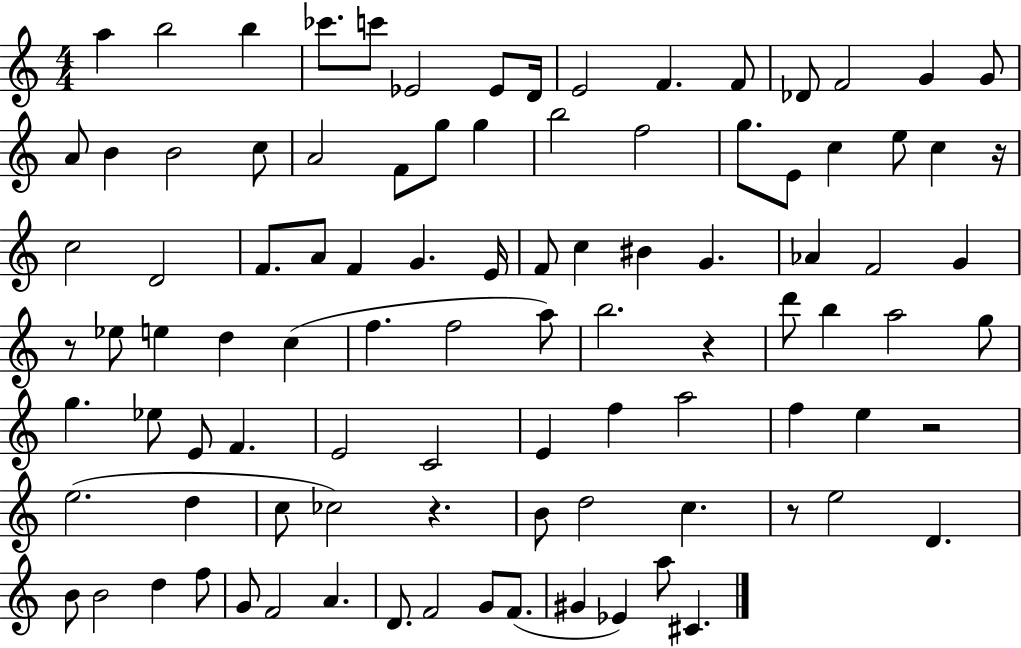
A5/q B5/h B5/q Cb6/e. C6/e Eb4/h Eb4/e D4/s E4/h F4/q. F4/e Db4/e F4/h G4/q G4/e A4/e B4/q B4/h C5/e A4/h F4/e G5/e G5/q B5/h F5/h G5/e. E4/e C5/q E5/e C5/q R/s C5/h D4/h F4/e. A4/e F4/q G4/q. E4/s F4/e C5/q B#4/q G4/q. Ab4/q F4/h G4/q R/e Eb5/e E5/q D5/q C5/q F5/q. F5/h A5/e B5/h. R/q D6/e B5/q A5/h G5/e G5/q. Eb5/e E4/e F4/q. E4/h C4/h E4/q F5/q A5/h F5/q E5/q R/h E5/h. D5/q C5/e Cb5/h R/q. B4/e D5/h C5/q. R/e E5/h D4/q. B4/e B4/h D5/q F5/e G4/e F4/h A4/q. D4/e. F4/h G4/e F4/e. G#4/q Eb4/q A5/e C#4/q.